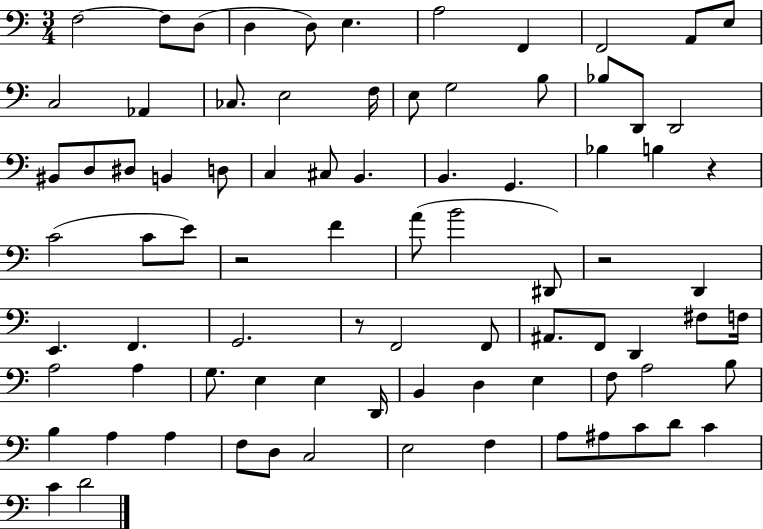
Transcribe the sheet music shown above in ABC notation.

X:1
T:
M:3/4
L:1/8
K:C clef=bass
F,4- F, (D, | D,2 D,) E,3 | A,4 F,,2 | F,,4 A,, E, |
C,4 _A,,2 | _C,3/2 E,4 F,/2 | E, G,4 B, | _B, D,, D,,4 |
^B,, D, ^D, =B,,2 =D, | C,2 ^C, B,,3 | B,,3 G,,3 | _B,2 =B,2 z2 |
(C4 C E) | z4 F2 | (A B4 ^D,,) | z4 D,,2 |
E,,3 F,,3 | G,,6 | z F,,4 F,, | ^A,,3/2 F,, D,,2 ^F, =F,/2 |
A,4 A,2 | G,3/2 E,2 E,2 D,,/2 | B,,2 D,2 E,2 | F, A,4 B, |
B,2 A,2 A,2 | F, D, C,4 | E,4 F,2 | A, ^A, C D C2 |
C2 D4 |]